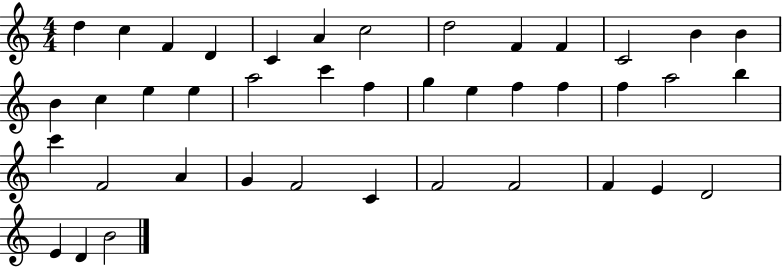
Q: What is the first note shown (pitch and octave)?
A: D5